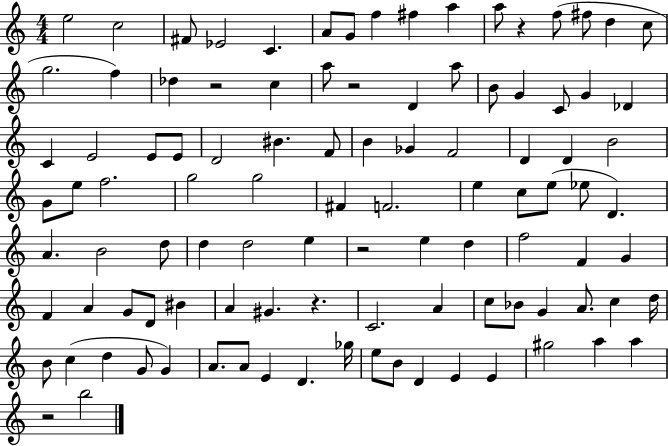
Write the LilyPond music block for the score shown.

{
  \clef treble
  \numericTimeSignature
  \time 4/4
  \key c \major
  e''2 c''2 | fis'8 ees'2 c'4. | a'8 g'8 f''4 fis''4 a''4 | a''8 r4 f''8( fis''8 d''4 c''8 | \break g''2. f''4) | des''4 r2 c''4 | a''8 r2 d'4 a''8 | b'8 g'4 c'8 g'4 des'4 | \break c'4 e'2 e'8 e'8 | d'2 bis'4. f'8 | b'4 ges'4 f'2 | d'4 d'4 b'2 | \break g'8 e''8 f''2. | g''2 g''2 | fis'4 f'2. | e''4 c''8 e''8( ees''8 d'4.) | \break a'4. b'2 d''8 | d''4 d''2 e''4 | r2 e''4 d''4 | f''2 f'4 g'4 | \break f'4 a'4 g'8 d'8 bis'4 | a'4 gis'4. r4. | c'2. a'4 | c''8 bes'8 g'4 a'8. c''4 d''16 | \break b'8 c''4( d''4 g'8 g'4) | a'8. a'8 e'4 d'4. ges''16 | e''8 b'8 d'4 e'4 e'4 | gis''2 a''4 a''4 | \break r2 b''2 | \bar "|."
}